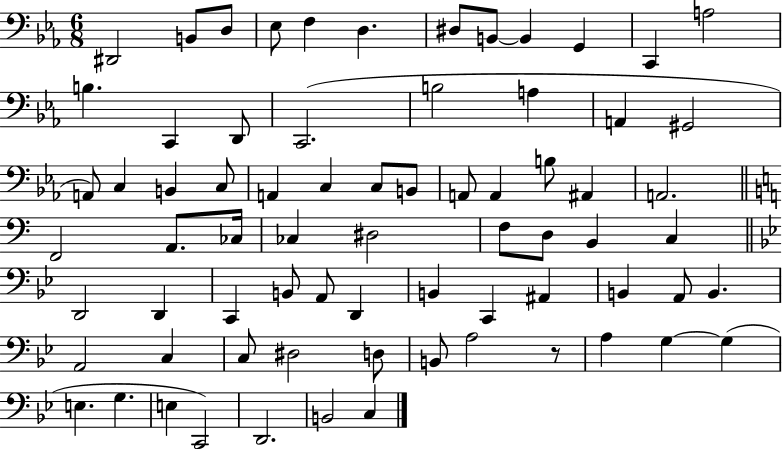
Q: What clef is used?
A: bass